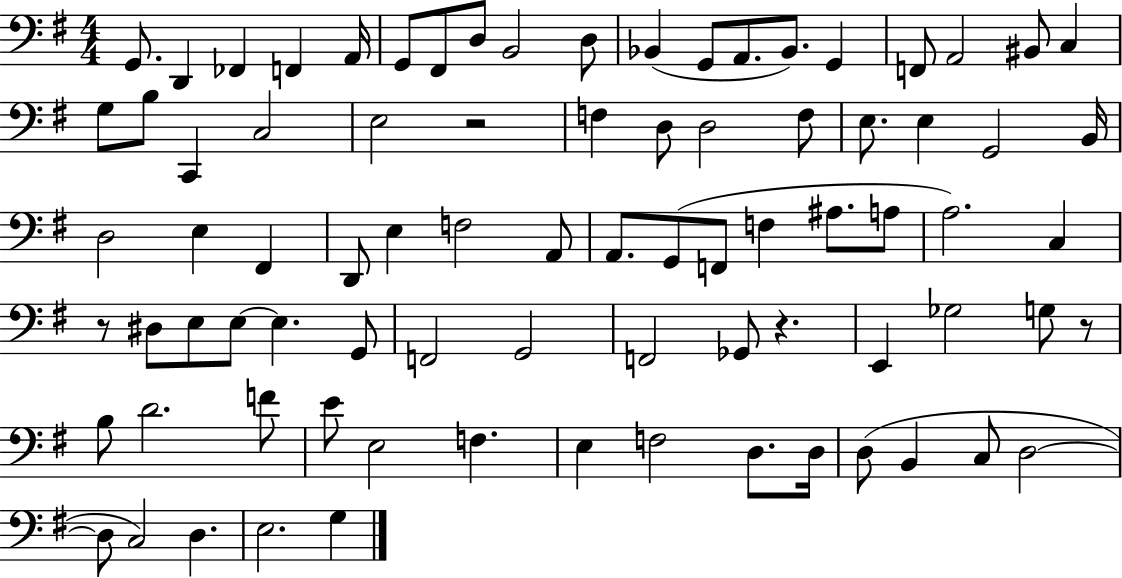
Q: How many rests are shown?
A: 4